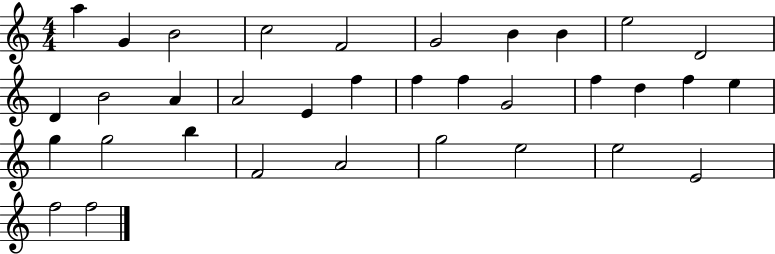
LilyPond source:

{
  \clef treble
  \numericTimeSignature
  \time 4/4
  \key c \major
  a''4 g'4 b'2 | c''2 f'2 | g'2 b'4 b'4 | e''2 d'2 | \break d'4 b'2 a'4 | a'2 e'4 f''4 | f''4 f''4 g'2 | f''4 d''4 f''4 e''4 | \break g''4 g''2 b''4 | f'2 a'2 | g''2 e''2 | e''2 e'2 | \break f''2 f''2 | \bar "|."
}